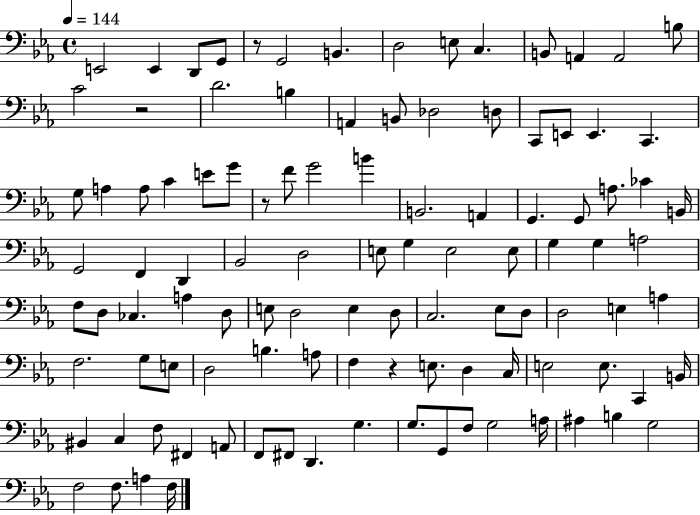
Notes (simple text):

E2/h E2/q D2/e G2/e R/e G2/h B2/q. D3/h E3/e C3/q. B2/e A2/q A2/h B3/e C4/h R/h D4/h. B3/q A2/q B2/e Db3/h D3/e C2/e E2/e E2/q. C2/q. G3/e A3/q A3/e C4/q E4/e G4/e R/e F4/e G4/h B4/q B2/h. A2/q G2/q. G2/e A3/e. Cb4/q B2/s G2/h F2/q D2/q Bb2/h D3/h E3/e G3/q E3/h E3/e G3/q G3/q A3/h F3/e D3/e Cb3/q. A3/q D3/e E3/e D3/h E3/q D3/e C3/h. Eb3/e D3/e D3/h E3/q A3/q F3/h. G3/e E3/e D3/h B3/q. A3/e F3/q R/q E3/e. D3/q C3/s E3/h E3/e. C2/q B2/s B#2/q C3/q F3/e F#2/q A2/e F2/e F#2/e D2/q. G3/q. G3/e. G2/e F3/e G3/h A3/s A#3/q B3/q G3/h F3/h F3/e. A3/q F3/s